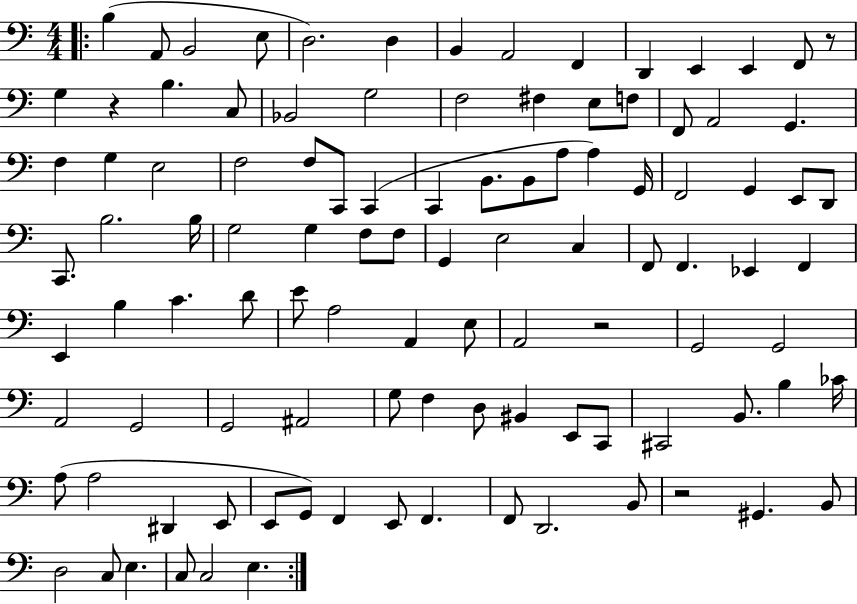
X:1
T:
M:4/4
L:1/8
K:C clef=bass
|: (B,2 A,, B,,4 E, | D,6) D,2 | B,,2 A,,4 F,,2 | D,,2 E,,2 E,,2 F,, z |
G,2 z2 B,3 C, | _B,,4 G,4 | F,4 ^F,2 E, =F, | F,, A,,4 G,,3 |
F,2 G,2 E,4 | F,4 F, C,, (C,,2 | C,,2 B,,3/2 B,, A, A,2) G,,/2 | F,,4 G,,2 E,, D,, |
C,,3/2 B,6 B,/2 | G,4 G,2 F, F, | G,,2 E,4 C,2 | F,, F,,3 _E,,2 F,,2 |
E,,2 B,2 C3 D | E A,4 A,,2 E, | A,,4 z4 | G,,4 G,,4 |
A,,4 G,,4 | G,,4 ^A,,4 | G, F,2 D, ^B,,2 E,, C,, | ^C,,4 B,,3/2 B,2 _C/2 |
(A, A,4 ^D,,2 E,, | E,, G,,) F,,2 E,, F,,3 | F,, D,,6 B,, | z4 ^G,,3 B,, |
D,4 C, E,3 | C, C,4 E,3 :|